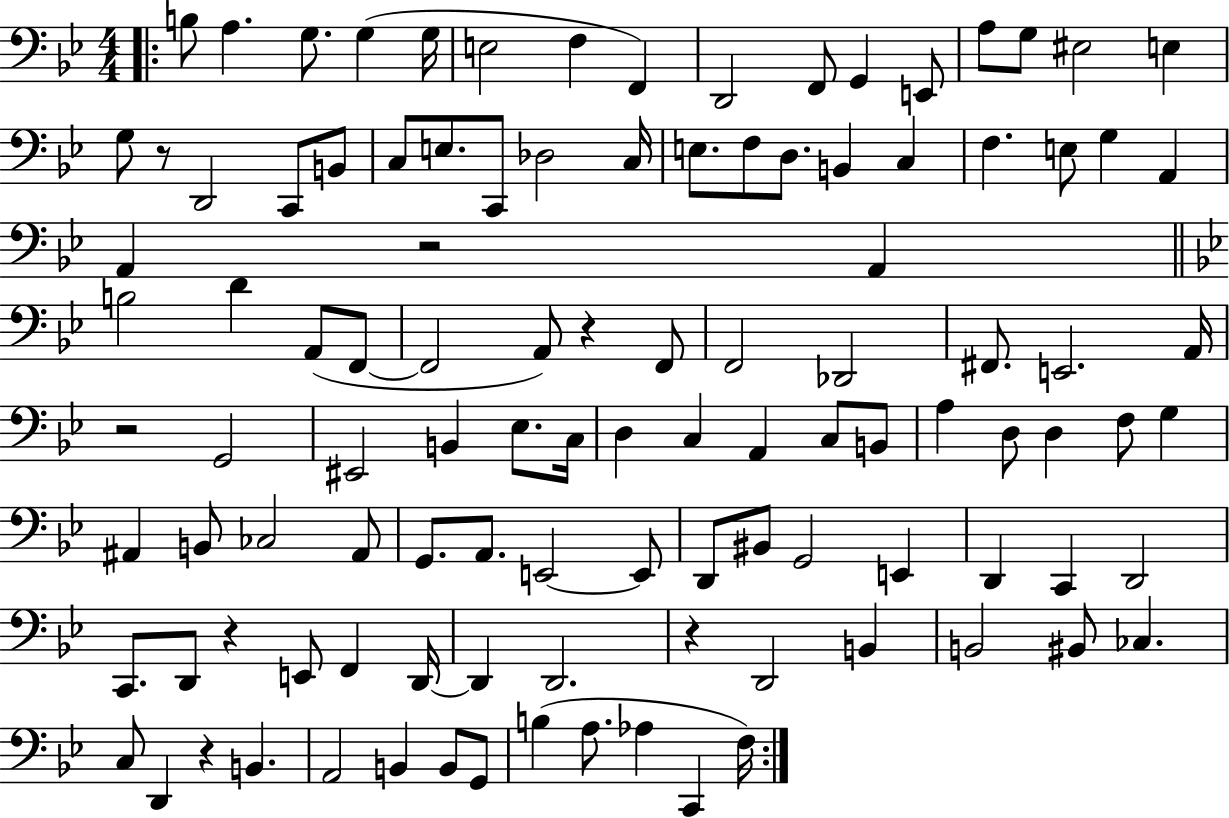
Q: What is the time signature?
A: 4/4